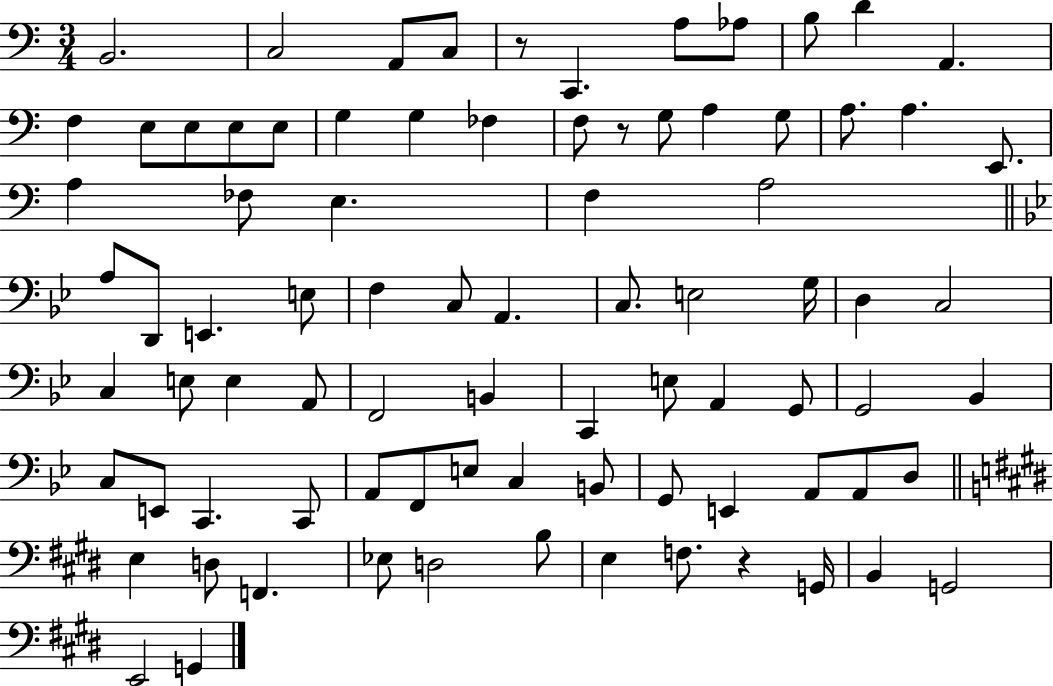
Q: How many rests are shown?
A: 3